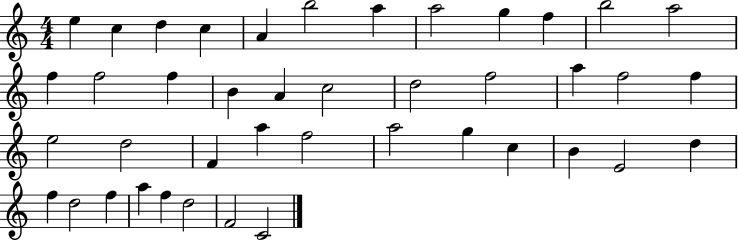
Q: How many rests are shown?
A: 0